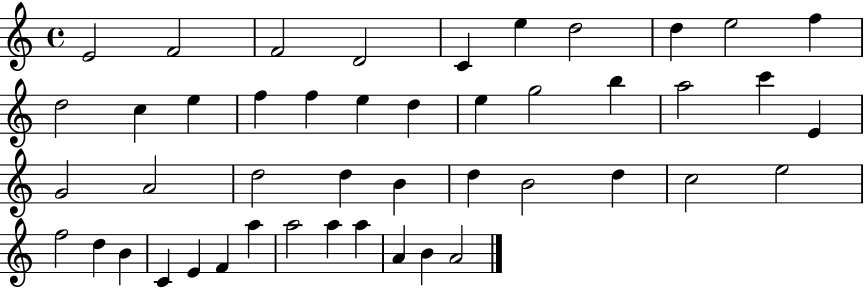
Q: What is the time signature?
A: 4/4